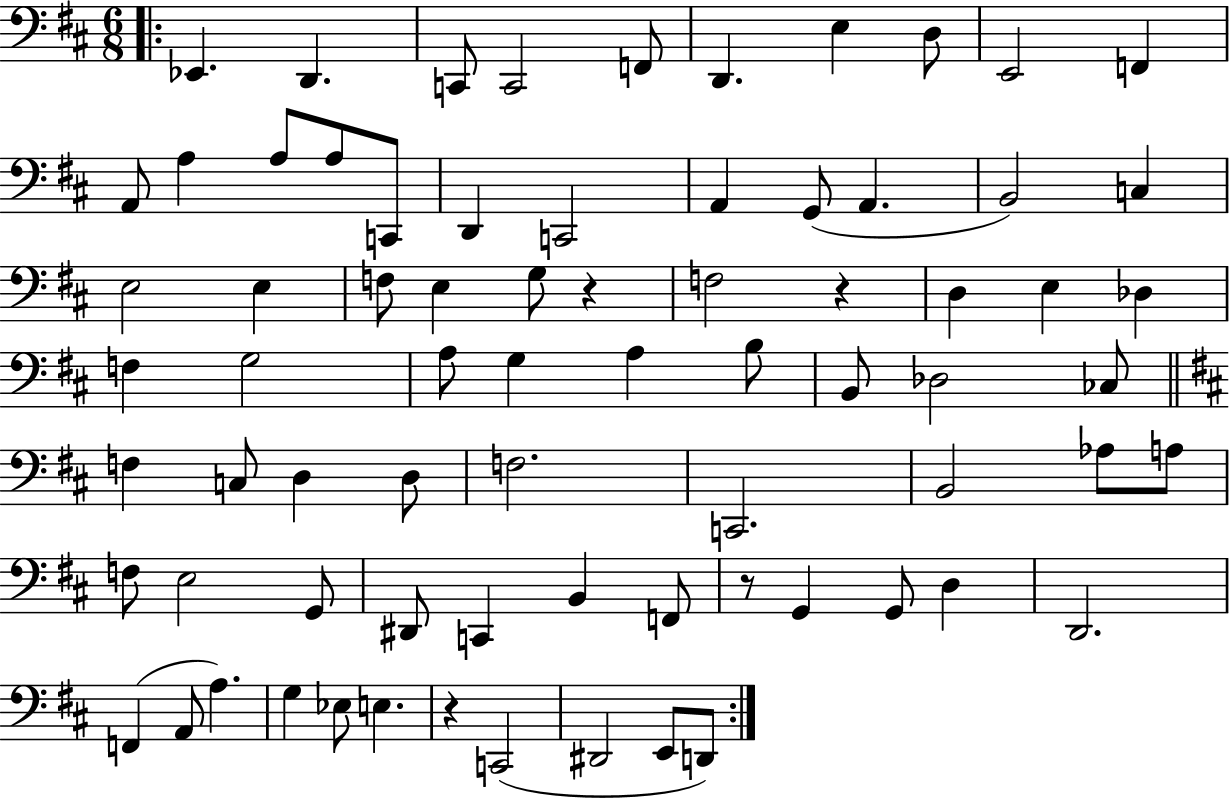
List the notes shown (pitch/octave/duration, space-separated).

Eb2/q. D2/q. C2/e C2/h F2/e D2/q. E3/q D3/e E2/h F2/q A2/e A3/q A3/e A3/e C2/e D2/q C2/h A2/q G2/e A2/q. B2/h C3/q E3/h E3/q F3/e E3/q G3/e R/q F3/h R/q D3/q E3/q Db3/q F3/q G3/h A3/e G3/q A3/q B3/e B2/e Db3/h Cb3/e F3/q C3/e D3/q D3/e F3/h. C2/h. B2/h Ab3/e A3/e F3/e E3/h G2/e D#2/e C2/q B2/q F2/e R/e G2/q G2/e D3/q D2/h. F2/q A2/e A3/q. G3/q Eb3/e E3/q. R/q C2/h D#2/h E2/e D2/e